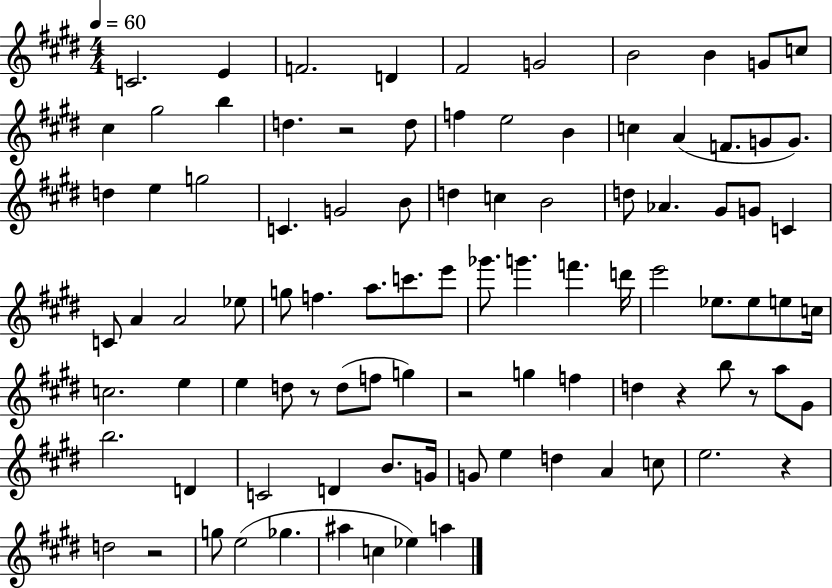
{
  \clef treble
  \numericTimeSignature
  \time 4/4
  \key e \major
  \tempo 4 = 60
  c'2. e'4 | f'2. d'4 | fis'2 g'2 | b'2 b'4 g'8 c''8 | \break cis''4 gis''2 b''4 | d''4. r2 d''8 | f''4 e''2 b'4 | c''4 a'4( f'8. g'8 g'8.) | \break d''4 e''4 g''2 | c'4. g'2 b'8 | d''4 c''4 b'2 | d''8 aes'4. gis'8 g'8 c'4 | \break c'8 a'4 a'2 ees''8 | g''8 f''4. a''8. c'''8. e'''8 | ges'''8. g'''4. f'''4. d'''16 | e'''2 ees''8. ees''8 e''8 c''16 | \break c''2. e''4 | e''4 d''8 r8 d''8( f''8 g''4) | r2 g''4 f''4 | d''4 r4 b''8 r8 a''8 gis'8 | \break b''2. d'4 | c'2 d'4 b'8. g'16 | g'8 e''4 d''4 a'4 c''8 | e''2. r4 | \break d''2 r2 | g''8 e''2( ges''4. | ais''4 c''4 ees''4) a''4 | \bar "|."
}